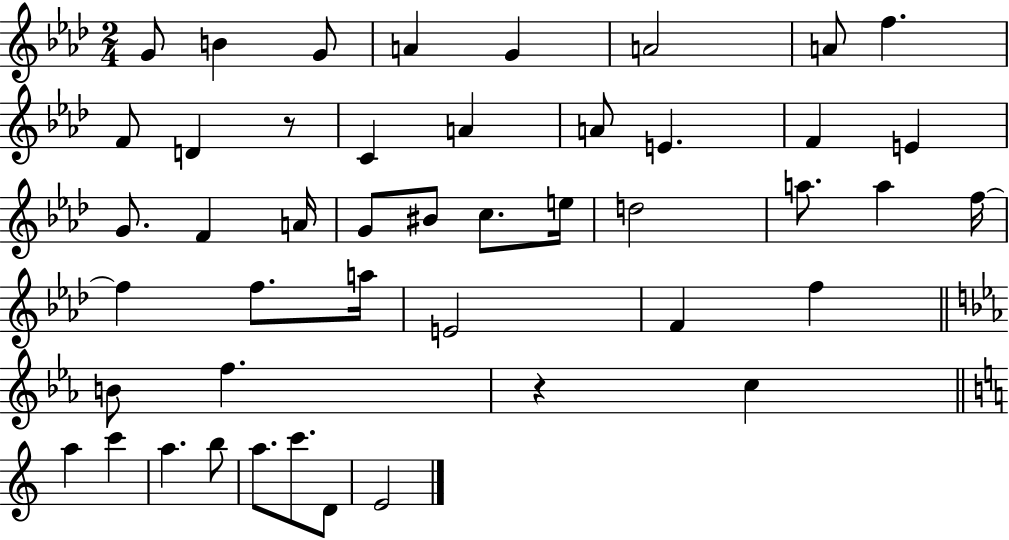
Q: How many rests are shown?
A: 2